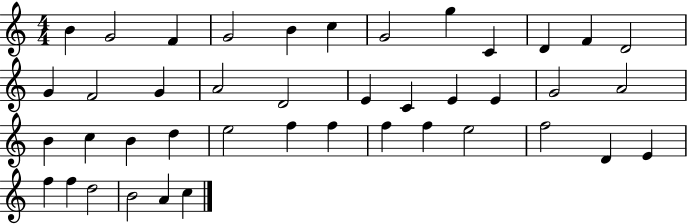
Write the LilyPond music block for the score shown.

{
  \clef treble
  \numericTimeSignature
  \time 4/4
  \key c \major
  b'4 g'2 f'4 | g'2 b'4 c''4 | g'2 g''4 c'4 | d'4 f'4 d'2 | \break g'4 f'2 g'4 | a'2 d'2 | e'4 c'4 e'4 e'4 | g'2 a'2 | \break b'4 c''4 b'4 d''4 | e''2 f''4 f''4 | f''4 f''4 e''2 | f''2 d'4 e'4 | \break f''4 f''4 d''2 | b'2 a'4 c''4 | \bar "|."
}